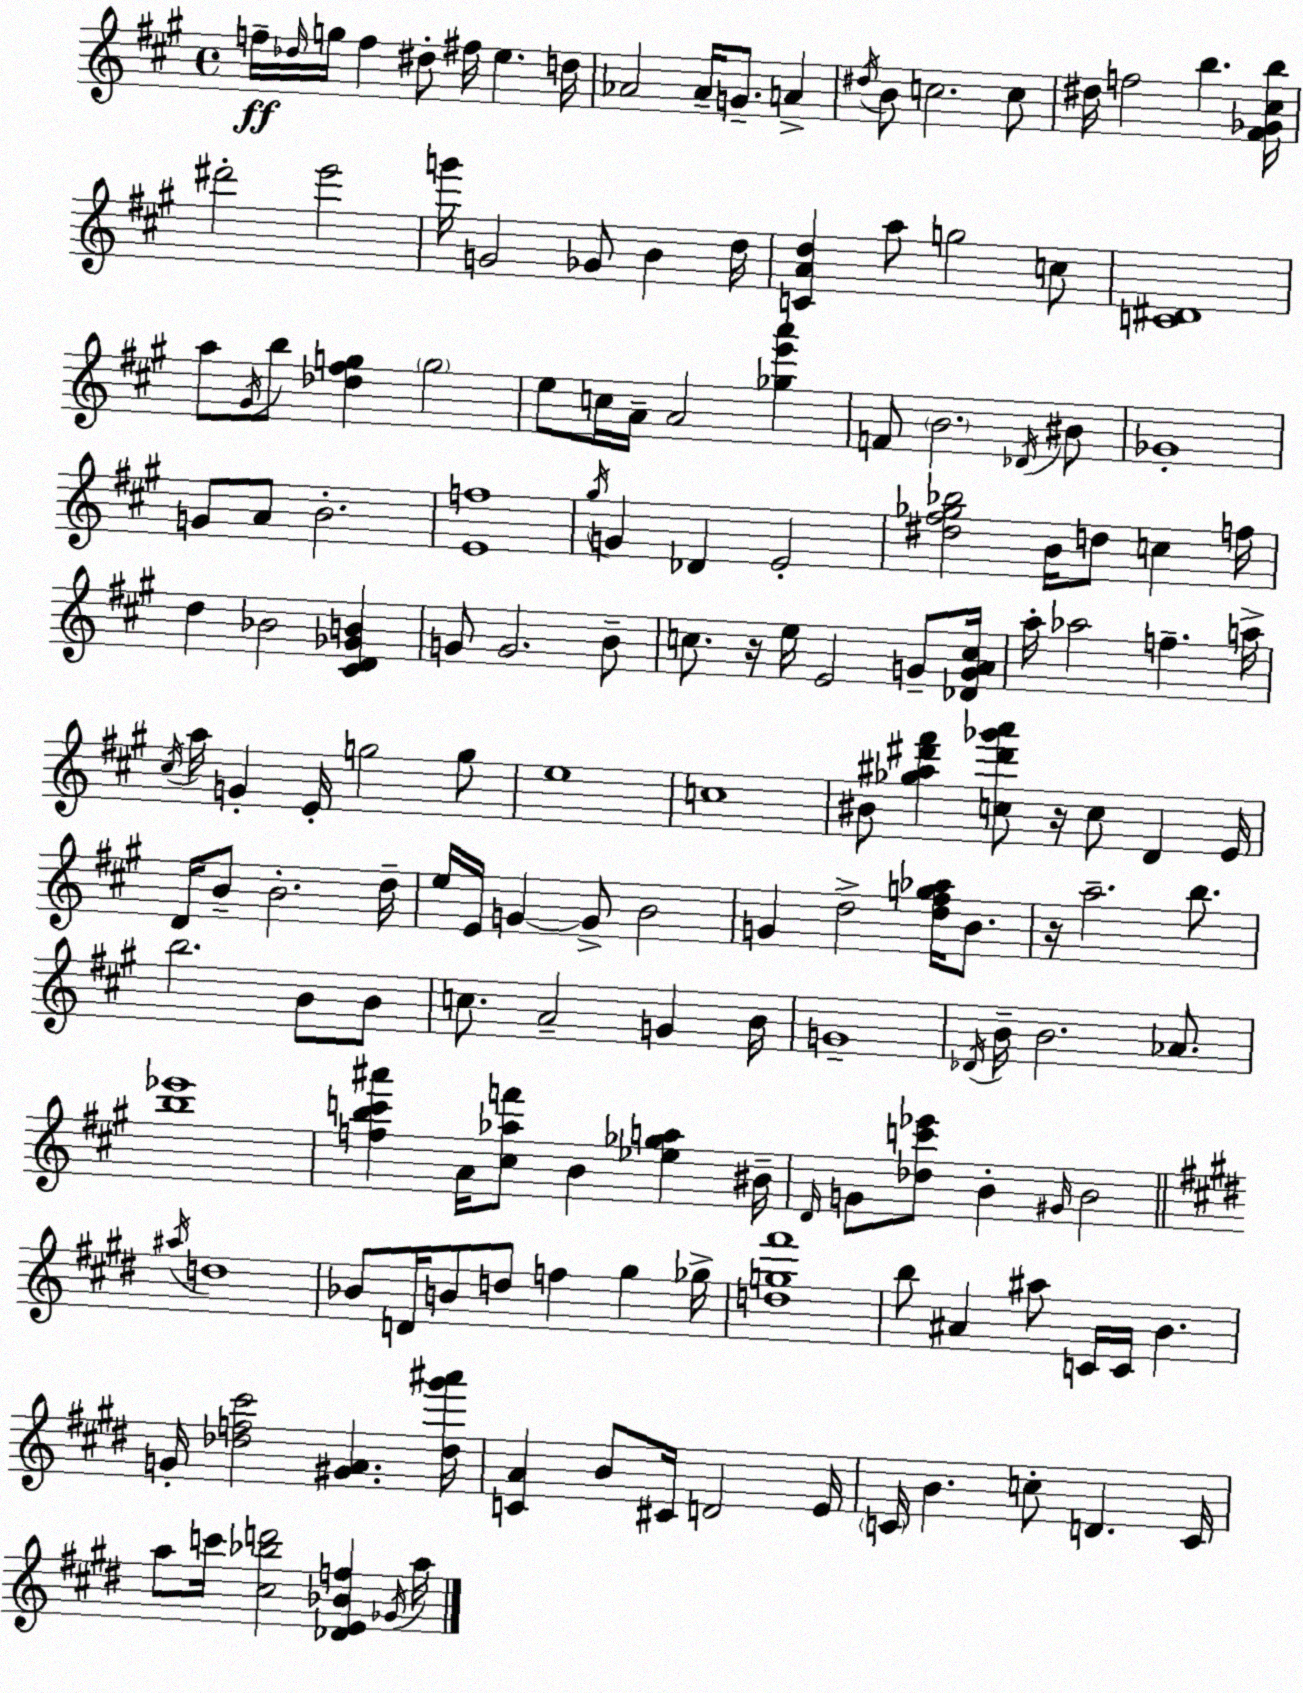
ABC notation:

X:1
T:
M:C
L:1/8
K:A
!ff!!tenuto!=f/2 {_d/2} =g/2 =f2 .^d ^f/2 e3 =d/2 | _A4 !tenuto!_A/2 !tenuto!=G3/2 !accent!=A2 | {/^d/2} B =c6 =c | ^d/2 =f4 b3 [^F_Gcb]/2 |
.^d'4 e'4 | =g'/2 =G4 _G B2 d/2 | [=CAd]2 a =g4 =c | [=C^D]8 |
a {/G/2} b [_df=g]2 =g4 | e =c/2 !tenuto!A/2 A4 [_ge'a']2 | =F B6 {/_D/2} ^B | ._G8 |
=G A .B6 | [E=f]8 | {/g/2} =G2 _D2 .E4 | [^df_g_b]4 =B/2 =d =c2 =f/2 |
d2 _B4 [CD_G=B]2 | =G =G6 !tenuto!B | =c3/2 z/2 e/2 E4 !tenuto!=G [_D=GA=c]/2 | .a/2 _a4 !tenuto!=f3 !accent!=a/2 |
{/c/2} a/2 .=G2 .E/2 =g4 =g | e8 | =c8 | ^B [_g^a^d'f']2 [=c^d'_g'=a'] z/2 =c =D2 E/2 |
D/2 !tenuto!B .B6 !tenuto!d/2 | e/2 E/2 =G2- !accent!=G B4 | =G2 !accent!d4 [df=g_a]/2 B3/2 | z/2 !tenuto!a6 b3/2 |
b6 B B | =c3/2 !tenuto!A4 =G2 B/2 | !tenuto!=G8 | {/_D/2} !tenuto!B/2 B6 _A3/2 |
[b_e']8 | [=fb=c'^a']2 =A/2 [^c_a=f'] B2 [_e_g=a]2 !tenuto!^B/2 | {D/2} =G [_d=c'_e'] .B2 {^G/2} B4 ||
K:E
{/^a/2} =d8 | _B =D/2 =B =d =f2 g2 !accent!_g/2 | [=d=gf']8 | b ^A2 ^a =C/2 =C/2 B3 |
.=G/2 [_d=fc']4 [^GA]3 [_d^g'^a']/2 | [=CA]2 B ^C/2 =D4 E/2 | =C/2 B3 .=c =D3 =C/2 | a =c'/2 [^c_b=d']4 [_DE_B=f]2 {/_G/2} a/2 |]